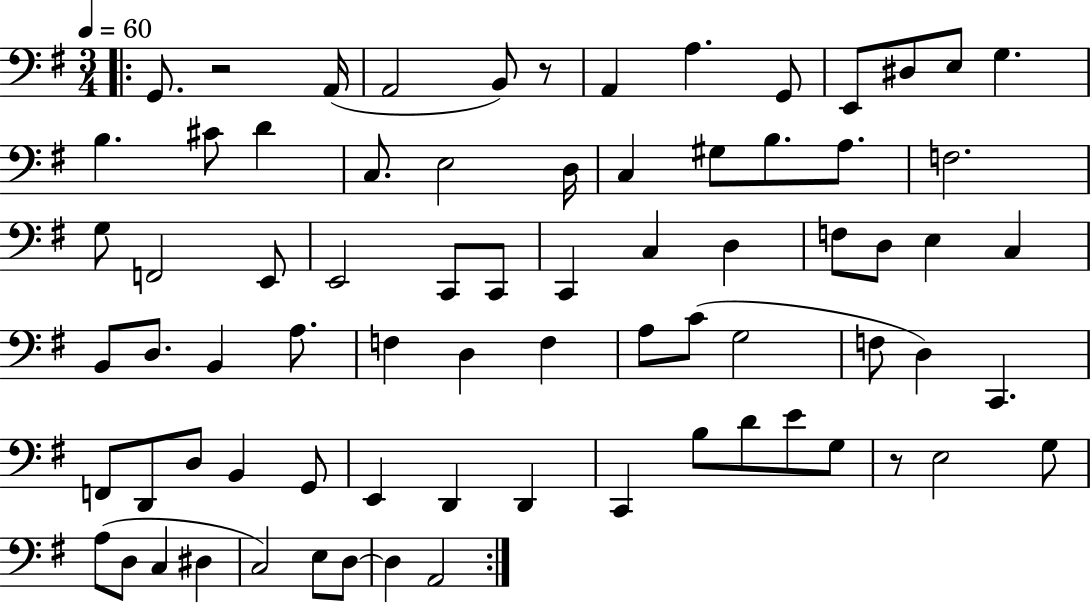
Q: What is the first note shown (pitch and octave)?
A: G2